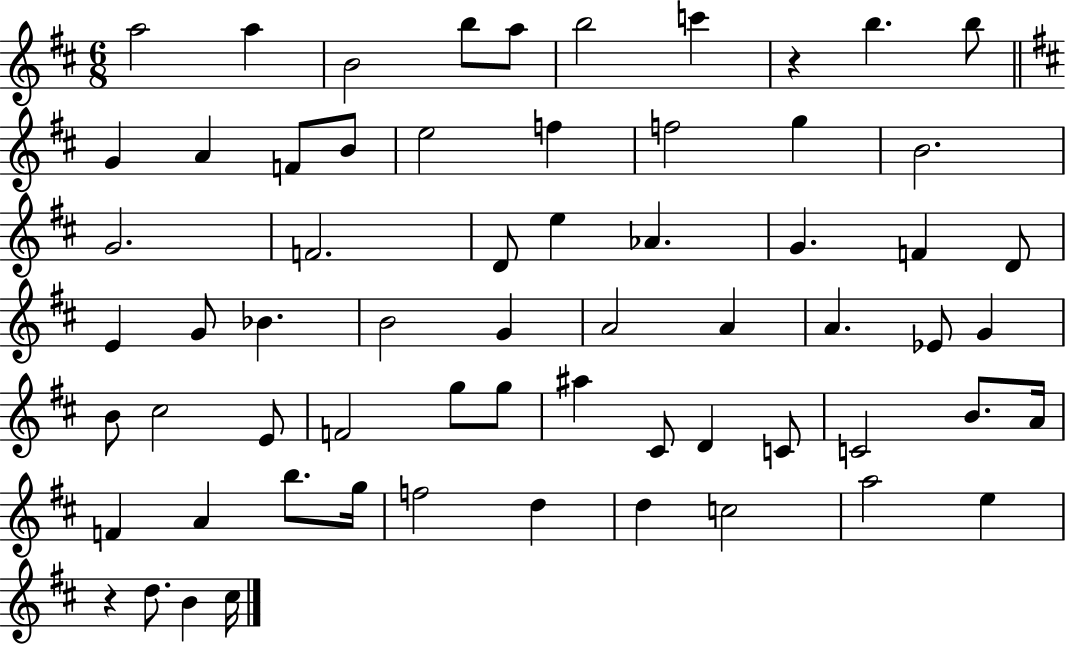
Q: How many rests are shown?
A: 2